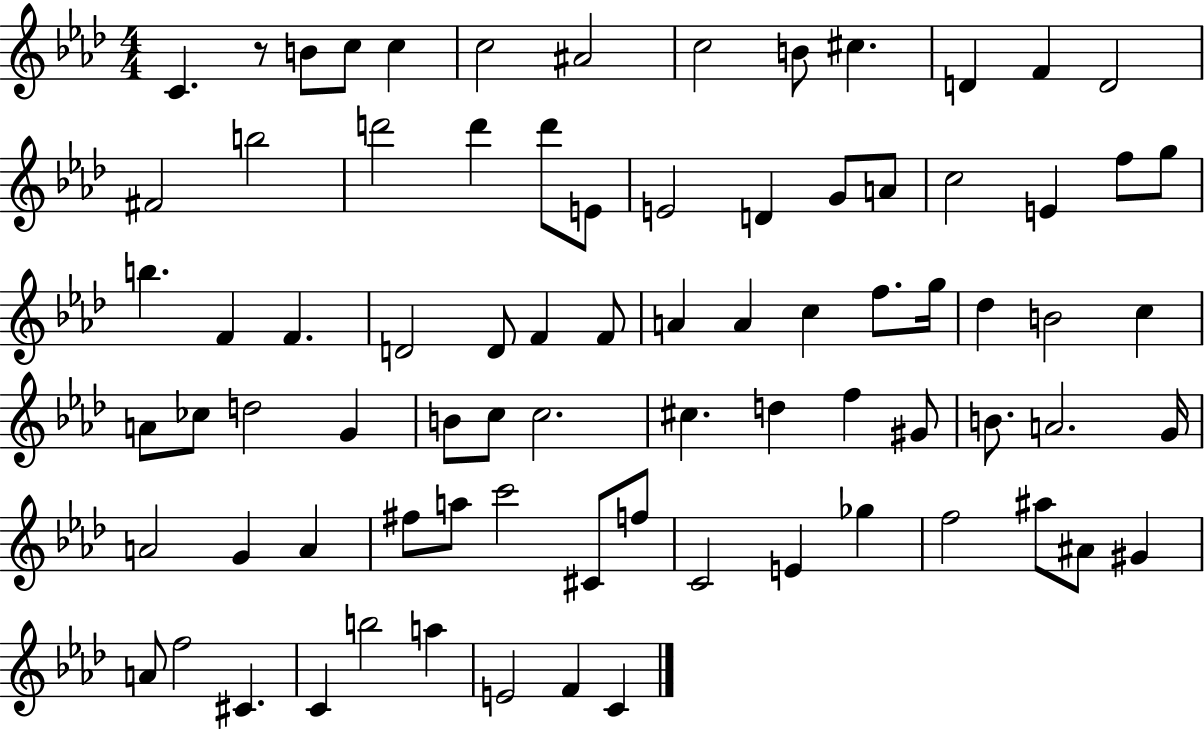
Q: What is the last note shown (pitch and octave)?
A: C4